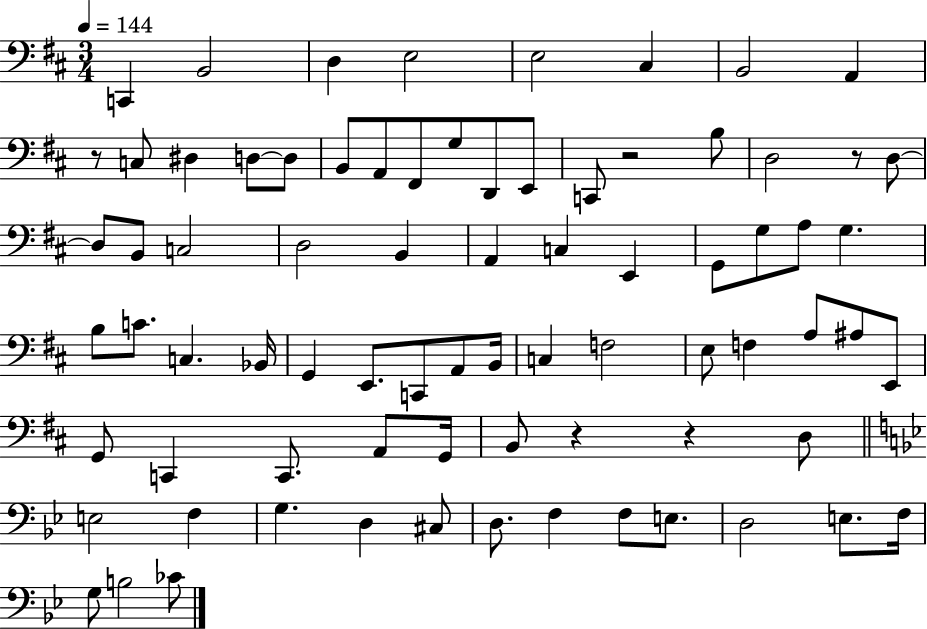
C2/q B2/h D3/q E3/h E3/h C#3/q B2/h A2/q R/e C3/e D#3/q D3/e D3/e B2/e A2/e F#2/e G3/e D2/e E2/e C2/e R/h B3/e D3/h R/e D3/e D3/e B2/e C3/h D3/h B2/q A2/q C3/q E2/q G2/e G3/e A3/e G3/q. B3/e C4/e. C3/q. Bb2/s G2/q E2/e. C2/e A2/e B2/s C3/q F3/h E3/e F3/q A3/e A#3/e E2/e G2/e C2/q C2/e. A2/e G2/s B2/e R/q R/q D3/e E3/h F3/q G3/q. D3/q C#3/e D3/e. F3/q F3/e E3/e. D3/h E3/e. F3/s G3/e B3/h Cb4/e